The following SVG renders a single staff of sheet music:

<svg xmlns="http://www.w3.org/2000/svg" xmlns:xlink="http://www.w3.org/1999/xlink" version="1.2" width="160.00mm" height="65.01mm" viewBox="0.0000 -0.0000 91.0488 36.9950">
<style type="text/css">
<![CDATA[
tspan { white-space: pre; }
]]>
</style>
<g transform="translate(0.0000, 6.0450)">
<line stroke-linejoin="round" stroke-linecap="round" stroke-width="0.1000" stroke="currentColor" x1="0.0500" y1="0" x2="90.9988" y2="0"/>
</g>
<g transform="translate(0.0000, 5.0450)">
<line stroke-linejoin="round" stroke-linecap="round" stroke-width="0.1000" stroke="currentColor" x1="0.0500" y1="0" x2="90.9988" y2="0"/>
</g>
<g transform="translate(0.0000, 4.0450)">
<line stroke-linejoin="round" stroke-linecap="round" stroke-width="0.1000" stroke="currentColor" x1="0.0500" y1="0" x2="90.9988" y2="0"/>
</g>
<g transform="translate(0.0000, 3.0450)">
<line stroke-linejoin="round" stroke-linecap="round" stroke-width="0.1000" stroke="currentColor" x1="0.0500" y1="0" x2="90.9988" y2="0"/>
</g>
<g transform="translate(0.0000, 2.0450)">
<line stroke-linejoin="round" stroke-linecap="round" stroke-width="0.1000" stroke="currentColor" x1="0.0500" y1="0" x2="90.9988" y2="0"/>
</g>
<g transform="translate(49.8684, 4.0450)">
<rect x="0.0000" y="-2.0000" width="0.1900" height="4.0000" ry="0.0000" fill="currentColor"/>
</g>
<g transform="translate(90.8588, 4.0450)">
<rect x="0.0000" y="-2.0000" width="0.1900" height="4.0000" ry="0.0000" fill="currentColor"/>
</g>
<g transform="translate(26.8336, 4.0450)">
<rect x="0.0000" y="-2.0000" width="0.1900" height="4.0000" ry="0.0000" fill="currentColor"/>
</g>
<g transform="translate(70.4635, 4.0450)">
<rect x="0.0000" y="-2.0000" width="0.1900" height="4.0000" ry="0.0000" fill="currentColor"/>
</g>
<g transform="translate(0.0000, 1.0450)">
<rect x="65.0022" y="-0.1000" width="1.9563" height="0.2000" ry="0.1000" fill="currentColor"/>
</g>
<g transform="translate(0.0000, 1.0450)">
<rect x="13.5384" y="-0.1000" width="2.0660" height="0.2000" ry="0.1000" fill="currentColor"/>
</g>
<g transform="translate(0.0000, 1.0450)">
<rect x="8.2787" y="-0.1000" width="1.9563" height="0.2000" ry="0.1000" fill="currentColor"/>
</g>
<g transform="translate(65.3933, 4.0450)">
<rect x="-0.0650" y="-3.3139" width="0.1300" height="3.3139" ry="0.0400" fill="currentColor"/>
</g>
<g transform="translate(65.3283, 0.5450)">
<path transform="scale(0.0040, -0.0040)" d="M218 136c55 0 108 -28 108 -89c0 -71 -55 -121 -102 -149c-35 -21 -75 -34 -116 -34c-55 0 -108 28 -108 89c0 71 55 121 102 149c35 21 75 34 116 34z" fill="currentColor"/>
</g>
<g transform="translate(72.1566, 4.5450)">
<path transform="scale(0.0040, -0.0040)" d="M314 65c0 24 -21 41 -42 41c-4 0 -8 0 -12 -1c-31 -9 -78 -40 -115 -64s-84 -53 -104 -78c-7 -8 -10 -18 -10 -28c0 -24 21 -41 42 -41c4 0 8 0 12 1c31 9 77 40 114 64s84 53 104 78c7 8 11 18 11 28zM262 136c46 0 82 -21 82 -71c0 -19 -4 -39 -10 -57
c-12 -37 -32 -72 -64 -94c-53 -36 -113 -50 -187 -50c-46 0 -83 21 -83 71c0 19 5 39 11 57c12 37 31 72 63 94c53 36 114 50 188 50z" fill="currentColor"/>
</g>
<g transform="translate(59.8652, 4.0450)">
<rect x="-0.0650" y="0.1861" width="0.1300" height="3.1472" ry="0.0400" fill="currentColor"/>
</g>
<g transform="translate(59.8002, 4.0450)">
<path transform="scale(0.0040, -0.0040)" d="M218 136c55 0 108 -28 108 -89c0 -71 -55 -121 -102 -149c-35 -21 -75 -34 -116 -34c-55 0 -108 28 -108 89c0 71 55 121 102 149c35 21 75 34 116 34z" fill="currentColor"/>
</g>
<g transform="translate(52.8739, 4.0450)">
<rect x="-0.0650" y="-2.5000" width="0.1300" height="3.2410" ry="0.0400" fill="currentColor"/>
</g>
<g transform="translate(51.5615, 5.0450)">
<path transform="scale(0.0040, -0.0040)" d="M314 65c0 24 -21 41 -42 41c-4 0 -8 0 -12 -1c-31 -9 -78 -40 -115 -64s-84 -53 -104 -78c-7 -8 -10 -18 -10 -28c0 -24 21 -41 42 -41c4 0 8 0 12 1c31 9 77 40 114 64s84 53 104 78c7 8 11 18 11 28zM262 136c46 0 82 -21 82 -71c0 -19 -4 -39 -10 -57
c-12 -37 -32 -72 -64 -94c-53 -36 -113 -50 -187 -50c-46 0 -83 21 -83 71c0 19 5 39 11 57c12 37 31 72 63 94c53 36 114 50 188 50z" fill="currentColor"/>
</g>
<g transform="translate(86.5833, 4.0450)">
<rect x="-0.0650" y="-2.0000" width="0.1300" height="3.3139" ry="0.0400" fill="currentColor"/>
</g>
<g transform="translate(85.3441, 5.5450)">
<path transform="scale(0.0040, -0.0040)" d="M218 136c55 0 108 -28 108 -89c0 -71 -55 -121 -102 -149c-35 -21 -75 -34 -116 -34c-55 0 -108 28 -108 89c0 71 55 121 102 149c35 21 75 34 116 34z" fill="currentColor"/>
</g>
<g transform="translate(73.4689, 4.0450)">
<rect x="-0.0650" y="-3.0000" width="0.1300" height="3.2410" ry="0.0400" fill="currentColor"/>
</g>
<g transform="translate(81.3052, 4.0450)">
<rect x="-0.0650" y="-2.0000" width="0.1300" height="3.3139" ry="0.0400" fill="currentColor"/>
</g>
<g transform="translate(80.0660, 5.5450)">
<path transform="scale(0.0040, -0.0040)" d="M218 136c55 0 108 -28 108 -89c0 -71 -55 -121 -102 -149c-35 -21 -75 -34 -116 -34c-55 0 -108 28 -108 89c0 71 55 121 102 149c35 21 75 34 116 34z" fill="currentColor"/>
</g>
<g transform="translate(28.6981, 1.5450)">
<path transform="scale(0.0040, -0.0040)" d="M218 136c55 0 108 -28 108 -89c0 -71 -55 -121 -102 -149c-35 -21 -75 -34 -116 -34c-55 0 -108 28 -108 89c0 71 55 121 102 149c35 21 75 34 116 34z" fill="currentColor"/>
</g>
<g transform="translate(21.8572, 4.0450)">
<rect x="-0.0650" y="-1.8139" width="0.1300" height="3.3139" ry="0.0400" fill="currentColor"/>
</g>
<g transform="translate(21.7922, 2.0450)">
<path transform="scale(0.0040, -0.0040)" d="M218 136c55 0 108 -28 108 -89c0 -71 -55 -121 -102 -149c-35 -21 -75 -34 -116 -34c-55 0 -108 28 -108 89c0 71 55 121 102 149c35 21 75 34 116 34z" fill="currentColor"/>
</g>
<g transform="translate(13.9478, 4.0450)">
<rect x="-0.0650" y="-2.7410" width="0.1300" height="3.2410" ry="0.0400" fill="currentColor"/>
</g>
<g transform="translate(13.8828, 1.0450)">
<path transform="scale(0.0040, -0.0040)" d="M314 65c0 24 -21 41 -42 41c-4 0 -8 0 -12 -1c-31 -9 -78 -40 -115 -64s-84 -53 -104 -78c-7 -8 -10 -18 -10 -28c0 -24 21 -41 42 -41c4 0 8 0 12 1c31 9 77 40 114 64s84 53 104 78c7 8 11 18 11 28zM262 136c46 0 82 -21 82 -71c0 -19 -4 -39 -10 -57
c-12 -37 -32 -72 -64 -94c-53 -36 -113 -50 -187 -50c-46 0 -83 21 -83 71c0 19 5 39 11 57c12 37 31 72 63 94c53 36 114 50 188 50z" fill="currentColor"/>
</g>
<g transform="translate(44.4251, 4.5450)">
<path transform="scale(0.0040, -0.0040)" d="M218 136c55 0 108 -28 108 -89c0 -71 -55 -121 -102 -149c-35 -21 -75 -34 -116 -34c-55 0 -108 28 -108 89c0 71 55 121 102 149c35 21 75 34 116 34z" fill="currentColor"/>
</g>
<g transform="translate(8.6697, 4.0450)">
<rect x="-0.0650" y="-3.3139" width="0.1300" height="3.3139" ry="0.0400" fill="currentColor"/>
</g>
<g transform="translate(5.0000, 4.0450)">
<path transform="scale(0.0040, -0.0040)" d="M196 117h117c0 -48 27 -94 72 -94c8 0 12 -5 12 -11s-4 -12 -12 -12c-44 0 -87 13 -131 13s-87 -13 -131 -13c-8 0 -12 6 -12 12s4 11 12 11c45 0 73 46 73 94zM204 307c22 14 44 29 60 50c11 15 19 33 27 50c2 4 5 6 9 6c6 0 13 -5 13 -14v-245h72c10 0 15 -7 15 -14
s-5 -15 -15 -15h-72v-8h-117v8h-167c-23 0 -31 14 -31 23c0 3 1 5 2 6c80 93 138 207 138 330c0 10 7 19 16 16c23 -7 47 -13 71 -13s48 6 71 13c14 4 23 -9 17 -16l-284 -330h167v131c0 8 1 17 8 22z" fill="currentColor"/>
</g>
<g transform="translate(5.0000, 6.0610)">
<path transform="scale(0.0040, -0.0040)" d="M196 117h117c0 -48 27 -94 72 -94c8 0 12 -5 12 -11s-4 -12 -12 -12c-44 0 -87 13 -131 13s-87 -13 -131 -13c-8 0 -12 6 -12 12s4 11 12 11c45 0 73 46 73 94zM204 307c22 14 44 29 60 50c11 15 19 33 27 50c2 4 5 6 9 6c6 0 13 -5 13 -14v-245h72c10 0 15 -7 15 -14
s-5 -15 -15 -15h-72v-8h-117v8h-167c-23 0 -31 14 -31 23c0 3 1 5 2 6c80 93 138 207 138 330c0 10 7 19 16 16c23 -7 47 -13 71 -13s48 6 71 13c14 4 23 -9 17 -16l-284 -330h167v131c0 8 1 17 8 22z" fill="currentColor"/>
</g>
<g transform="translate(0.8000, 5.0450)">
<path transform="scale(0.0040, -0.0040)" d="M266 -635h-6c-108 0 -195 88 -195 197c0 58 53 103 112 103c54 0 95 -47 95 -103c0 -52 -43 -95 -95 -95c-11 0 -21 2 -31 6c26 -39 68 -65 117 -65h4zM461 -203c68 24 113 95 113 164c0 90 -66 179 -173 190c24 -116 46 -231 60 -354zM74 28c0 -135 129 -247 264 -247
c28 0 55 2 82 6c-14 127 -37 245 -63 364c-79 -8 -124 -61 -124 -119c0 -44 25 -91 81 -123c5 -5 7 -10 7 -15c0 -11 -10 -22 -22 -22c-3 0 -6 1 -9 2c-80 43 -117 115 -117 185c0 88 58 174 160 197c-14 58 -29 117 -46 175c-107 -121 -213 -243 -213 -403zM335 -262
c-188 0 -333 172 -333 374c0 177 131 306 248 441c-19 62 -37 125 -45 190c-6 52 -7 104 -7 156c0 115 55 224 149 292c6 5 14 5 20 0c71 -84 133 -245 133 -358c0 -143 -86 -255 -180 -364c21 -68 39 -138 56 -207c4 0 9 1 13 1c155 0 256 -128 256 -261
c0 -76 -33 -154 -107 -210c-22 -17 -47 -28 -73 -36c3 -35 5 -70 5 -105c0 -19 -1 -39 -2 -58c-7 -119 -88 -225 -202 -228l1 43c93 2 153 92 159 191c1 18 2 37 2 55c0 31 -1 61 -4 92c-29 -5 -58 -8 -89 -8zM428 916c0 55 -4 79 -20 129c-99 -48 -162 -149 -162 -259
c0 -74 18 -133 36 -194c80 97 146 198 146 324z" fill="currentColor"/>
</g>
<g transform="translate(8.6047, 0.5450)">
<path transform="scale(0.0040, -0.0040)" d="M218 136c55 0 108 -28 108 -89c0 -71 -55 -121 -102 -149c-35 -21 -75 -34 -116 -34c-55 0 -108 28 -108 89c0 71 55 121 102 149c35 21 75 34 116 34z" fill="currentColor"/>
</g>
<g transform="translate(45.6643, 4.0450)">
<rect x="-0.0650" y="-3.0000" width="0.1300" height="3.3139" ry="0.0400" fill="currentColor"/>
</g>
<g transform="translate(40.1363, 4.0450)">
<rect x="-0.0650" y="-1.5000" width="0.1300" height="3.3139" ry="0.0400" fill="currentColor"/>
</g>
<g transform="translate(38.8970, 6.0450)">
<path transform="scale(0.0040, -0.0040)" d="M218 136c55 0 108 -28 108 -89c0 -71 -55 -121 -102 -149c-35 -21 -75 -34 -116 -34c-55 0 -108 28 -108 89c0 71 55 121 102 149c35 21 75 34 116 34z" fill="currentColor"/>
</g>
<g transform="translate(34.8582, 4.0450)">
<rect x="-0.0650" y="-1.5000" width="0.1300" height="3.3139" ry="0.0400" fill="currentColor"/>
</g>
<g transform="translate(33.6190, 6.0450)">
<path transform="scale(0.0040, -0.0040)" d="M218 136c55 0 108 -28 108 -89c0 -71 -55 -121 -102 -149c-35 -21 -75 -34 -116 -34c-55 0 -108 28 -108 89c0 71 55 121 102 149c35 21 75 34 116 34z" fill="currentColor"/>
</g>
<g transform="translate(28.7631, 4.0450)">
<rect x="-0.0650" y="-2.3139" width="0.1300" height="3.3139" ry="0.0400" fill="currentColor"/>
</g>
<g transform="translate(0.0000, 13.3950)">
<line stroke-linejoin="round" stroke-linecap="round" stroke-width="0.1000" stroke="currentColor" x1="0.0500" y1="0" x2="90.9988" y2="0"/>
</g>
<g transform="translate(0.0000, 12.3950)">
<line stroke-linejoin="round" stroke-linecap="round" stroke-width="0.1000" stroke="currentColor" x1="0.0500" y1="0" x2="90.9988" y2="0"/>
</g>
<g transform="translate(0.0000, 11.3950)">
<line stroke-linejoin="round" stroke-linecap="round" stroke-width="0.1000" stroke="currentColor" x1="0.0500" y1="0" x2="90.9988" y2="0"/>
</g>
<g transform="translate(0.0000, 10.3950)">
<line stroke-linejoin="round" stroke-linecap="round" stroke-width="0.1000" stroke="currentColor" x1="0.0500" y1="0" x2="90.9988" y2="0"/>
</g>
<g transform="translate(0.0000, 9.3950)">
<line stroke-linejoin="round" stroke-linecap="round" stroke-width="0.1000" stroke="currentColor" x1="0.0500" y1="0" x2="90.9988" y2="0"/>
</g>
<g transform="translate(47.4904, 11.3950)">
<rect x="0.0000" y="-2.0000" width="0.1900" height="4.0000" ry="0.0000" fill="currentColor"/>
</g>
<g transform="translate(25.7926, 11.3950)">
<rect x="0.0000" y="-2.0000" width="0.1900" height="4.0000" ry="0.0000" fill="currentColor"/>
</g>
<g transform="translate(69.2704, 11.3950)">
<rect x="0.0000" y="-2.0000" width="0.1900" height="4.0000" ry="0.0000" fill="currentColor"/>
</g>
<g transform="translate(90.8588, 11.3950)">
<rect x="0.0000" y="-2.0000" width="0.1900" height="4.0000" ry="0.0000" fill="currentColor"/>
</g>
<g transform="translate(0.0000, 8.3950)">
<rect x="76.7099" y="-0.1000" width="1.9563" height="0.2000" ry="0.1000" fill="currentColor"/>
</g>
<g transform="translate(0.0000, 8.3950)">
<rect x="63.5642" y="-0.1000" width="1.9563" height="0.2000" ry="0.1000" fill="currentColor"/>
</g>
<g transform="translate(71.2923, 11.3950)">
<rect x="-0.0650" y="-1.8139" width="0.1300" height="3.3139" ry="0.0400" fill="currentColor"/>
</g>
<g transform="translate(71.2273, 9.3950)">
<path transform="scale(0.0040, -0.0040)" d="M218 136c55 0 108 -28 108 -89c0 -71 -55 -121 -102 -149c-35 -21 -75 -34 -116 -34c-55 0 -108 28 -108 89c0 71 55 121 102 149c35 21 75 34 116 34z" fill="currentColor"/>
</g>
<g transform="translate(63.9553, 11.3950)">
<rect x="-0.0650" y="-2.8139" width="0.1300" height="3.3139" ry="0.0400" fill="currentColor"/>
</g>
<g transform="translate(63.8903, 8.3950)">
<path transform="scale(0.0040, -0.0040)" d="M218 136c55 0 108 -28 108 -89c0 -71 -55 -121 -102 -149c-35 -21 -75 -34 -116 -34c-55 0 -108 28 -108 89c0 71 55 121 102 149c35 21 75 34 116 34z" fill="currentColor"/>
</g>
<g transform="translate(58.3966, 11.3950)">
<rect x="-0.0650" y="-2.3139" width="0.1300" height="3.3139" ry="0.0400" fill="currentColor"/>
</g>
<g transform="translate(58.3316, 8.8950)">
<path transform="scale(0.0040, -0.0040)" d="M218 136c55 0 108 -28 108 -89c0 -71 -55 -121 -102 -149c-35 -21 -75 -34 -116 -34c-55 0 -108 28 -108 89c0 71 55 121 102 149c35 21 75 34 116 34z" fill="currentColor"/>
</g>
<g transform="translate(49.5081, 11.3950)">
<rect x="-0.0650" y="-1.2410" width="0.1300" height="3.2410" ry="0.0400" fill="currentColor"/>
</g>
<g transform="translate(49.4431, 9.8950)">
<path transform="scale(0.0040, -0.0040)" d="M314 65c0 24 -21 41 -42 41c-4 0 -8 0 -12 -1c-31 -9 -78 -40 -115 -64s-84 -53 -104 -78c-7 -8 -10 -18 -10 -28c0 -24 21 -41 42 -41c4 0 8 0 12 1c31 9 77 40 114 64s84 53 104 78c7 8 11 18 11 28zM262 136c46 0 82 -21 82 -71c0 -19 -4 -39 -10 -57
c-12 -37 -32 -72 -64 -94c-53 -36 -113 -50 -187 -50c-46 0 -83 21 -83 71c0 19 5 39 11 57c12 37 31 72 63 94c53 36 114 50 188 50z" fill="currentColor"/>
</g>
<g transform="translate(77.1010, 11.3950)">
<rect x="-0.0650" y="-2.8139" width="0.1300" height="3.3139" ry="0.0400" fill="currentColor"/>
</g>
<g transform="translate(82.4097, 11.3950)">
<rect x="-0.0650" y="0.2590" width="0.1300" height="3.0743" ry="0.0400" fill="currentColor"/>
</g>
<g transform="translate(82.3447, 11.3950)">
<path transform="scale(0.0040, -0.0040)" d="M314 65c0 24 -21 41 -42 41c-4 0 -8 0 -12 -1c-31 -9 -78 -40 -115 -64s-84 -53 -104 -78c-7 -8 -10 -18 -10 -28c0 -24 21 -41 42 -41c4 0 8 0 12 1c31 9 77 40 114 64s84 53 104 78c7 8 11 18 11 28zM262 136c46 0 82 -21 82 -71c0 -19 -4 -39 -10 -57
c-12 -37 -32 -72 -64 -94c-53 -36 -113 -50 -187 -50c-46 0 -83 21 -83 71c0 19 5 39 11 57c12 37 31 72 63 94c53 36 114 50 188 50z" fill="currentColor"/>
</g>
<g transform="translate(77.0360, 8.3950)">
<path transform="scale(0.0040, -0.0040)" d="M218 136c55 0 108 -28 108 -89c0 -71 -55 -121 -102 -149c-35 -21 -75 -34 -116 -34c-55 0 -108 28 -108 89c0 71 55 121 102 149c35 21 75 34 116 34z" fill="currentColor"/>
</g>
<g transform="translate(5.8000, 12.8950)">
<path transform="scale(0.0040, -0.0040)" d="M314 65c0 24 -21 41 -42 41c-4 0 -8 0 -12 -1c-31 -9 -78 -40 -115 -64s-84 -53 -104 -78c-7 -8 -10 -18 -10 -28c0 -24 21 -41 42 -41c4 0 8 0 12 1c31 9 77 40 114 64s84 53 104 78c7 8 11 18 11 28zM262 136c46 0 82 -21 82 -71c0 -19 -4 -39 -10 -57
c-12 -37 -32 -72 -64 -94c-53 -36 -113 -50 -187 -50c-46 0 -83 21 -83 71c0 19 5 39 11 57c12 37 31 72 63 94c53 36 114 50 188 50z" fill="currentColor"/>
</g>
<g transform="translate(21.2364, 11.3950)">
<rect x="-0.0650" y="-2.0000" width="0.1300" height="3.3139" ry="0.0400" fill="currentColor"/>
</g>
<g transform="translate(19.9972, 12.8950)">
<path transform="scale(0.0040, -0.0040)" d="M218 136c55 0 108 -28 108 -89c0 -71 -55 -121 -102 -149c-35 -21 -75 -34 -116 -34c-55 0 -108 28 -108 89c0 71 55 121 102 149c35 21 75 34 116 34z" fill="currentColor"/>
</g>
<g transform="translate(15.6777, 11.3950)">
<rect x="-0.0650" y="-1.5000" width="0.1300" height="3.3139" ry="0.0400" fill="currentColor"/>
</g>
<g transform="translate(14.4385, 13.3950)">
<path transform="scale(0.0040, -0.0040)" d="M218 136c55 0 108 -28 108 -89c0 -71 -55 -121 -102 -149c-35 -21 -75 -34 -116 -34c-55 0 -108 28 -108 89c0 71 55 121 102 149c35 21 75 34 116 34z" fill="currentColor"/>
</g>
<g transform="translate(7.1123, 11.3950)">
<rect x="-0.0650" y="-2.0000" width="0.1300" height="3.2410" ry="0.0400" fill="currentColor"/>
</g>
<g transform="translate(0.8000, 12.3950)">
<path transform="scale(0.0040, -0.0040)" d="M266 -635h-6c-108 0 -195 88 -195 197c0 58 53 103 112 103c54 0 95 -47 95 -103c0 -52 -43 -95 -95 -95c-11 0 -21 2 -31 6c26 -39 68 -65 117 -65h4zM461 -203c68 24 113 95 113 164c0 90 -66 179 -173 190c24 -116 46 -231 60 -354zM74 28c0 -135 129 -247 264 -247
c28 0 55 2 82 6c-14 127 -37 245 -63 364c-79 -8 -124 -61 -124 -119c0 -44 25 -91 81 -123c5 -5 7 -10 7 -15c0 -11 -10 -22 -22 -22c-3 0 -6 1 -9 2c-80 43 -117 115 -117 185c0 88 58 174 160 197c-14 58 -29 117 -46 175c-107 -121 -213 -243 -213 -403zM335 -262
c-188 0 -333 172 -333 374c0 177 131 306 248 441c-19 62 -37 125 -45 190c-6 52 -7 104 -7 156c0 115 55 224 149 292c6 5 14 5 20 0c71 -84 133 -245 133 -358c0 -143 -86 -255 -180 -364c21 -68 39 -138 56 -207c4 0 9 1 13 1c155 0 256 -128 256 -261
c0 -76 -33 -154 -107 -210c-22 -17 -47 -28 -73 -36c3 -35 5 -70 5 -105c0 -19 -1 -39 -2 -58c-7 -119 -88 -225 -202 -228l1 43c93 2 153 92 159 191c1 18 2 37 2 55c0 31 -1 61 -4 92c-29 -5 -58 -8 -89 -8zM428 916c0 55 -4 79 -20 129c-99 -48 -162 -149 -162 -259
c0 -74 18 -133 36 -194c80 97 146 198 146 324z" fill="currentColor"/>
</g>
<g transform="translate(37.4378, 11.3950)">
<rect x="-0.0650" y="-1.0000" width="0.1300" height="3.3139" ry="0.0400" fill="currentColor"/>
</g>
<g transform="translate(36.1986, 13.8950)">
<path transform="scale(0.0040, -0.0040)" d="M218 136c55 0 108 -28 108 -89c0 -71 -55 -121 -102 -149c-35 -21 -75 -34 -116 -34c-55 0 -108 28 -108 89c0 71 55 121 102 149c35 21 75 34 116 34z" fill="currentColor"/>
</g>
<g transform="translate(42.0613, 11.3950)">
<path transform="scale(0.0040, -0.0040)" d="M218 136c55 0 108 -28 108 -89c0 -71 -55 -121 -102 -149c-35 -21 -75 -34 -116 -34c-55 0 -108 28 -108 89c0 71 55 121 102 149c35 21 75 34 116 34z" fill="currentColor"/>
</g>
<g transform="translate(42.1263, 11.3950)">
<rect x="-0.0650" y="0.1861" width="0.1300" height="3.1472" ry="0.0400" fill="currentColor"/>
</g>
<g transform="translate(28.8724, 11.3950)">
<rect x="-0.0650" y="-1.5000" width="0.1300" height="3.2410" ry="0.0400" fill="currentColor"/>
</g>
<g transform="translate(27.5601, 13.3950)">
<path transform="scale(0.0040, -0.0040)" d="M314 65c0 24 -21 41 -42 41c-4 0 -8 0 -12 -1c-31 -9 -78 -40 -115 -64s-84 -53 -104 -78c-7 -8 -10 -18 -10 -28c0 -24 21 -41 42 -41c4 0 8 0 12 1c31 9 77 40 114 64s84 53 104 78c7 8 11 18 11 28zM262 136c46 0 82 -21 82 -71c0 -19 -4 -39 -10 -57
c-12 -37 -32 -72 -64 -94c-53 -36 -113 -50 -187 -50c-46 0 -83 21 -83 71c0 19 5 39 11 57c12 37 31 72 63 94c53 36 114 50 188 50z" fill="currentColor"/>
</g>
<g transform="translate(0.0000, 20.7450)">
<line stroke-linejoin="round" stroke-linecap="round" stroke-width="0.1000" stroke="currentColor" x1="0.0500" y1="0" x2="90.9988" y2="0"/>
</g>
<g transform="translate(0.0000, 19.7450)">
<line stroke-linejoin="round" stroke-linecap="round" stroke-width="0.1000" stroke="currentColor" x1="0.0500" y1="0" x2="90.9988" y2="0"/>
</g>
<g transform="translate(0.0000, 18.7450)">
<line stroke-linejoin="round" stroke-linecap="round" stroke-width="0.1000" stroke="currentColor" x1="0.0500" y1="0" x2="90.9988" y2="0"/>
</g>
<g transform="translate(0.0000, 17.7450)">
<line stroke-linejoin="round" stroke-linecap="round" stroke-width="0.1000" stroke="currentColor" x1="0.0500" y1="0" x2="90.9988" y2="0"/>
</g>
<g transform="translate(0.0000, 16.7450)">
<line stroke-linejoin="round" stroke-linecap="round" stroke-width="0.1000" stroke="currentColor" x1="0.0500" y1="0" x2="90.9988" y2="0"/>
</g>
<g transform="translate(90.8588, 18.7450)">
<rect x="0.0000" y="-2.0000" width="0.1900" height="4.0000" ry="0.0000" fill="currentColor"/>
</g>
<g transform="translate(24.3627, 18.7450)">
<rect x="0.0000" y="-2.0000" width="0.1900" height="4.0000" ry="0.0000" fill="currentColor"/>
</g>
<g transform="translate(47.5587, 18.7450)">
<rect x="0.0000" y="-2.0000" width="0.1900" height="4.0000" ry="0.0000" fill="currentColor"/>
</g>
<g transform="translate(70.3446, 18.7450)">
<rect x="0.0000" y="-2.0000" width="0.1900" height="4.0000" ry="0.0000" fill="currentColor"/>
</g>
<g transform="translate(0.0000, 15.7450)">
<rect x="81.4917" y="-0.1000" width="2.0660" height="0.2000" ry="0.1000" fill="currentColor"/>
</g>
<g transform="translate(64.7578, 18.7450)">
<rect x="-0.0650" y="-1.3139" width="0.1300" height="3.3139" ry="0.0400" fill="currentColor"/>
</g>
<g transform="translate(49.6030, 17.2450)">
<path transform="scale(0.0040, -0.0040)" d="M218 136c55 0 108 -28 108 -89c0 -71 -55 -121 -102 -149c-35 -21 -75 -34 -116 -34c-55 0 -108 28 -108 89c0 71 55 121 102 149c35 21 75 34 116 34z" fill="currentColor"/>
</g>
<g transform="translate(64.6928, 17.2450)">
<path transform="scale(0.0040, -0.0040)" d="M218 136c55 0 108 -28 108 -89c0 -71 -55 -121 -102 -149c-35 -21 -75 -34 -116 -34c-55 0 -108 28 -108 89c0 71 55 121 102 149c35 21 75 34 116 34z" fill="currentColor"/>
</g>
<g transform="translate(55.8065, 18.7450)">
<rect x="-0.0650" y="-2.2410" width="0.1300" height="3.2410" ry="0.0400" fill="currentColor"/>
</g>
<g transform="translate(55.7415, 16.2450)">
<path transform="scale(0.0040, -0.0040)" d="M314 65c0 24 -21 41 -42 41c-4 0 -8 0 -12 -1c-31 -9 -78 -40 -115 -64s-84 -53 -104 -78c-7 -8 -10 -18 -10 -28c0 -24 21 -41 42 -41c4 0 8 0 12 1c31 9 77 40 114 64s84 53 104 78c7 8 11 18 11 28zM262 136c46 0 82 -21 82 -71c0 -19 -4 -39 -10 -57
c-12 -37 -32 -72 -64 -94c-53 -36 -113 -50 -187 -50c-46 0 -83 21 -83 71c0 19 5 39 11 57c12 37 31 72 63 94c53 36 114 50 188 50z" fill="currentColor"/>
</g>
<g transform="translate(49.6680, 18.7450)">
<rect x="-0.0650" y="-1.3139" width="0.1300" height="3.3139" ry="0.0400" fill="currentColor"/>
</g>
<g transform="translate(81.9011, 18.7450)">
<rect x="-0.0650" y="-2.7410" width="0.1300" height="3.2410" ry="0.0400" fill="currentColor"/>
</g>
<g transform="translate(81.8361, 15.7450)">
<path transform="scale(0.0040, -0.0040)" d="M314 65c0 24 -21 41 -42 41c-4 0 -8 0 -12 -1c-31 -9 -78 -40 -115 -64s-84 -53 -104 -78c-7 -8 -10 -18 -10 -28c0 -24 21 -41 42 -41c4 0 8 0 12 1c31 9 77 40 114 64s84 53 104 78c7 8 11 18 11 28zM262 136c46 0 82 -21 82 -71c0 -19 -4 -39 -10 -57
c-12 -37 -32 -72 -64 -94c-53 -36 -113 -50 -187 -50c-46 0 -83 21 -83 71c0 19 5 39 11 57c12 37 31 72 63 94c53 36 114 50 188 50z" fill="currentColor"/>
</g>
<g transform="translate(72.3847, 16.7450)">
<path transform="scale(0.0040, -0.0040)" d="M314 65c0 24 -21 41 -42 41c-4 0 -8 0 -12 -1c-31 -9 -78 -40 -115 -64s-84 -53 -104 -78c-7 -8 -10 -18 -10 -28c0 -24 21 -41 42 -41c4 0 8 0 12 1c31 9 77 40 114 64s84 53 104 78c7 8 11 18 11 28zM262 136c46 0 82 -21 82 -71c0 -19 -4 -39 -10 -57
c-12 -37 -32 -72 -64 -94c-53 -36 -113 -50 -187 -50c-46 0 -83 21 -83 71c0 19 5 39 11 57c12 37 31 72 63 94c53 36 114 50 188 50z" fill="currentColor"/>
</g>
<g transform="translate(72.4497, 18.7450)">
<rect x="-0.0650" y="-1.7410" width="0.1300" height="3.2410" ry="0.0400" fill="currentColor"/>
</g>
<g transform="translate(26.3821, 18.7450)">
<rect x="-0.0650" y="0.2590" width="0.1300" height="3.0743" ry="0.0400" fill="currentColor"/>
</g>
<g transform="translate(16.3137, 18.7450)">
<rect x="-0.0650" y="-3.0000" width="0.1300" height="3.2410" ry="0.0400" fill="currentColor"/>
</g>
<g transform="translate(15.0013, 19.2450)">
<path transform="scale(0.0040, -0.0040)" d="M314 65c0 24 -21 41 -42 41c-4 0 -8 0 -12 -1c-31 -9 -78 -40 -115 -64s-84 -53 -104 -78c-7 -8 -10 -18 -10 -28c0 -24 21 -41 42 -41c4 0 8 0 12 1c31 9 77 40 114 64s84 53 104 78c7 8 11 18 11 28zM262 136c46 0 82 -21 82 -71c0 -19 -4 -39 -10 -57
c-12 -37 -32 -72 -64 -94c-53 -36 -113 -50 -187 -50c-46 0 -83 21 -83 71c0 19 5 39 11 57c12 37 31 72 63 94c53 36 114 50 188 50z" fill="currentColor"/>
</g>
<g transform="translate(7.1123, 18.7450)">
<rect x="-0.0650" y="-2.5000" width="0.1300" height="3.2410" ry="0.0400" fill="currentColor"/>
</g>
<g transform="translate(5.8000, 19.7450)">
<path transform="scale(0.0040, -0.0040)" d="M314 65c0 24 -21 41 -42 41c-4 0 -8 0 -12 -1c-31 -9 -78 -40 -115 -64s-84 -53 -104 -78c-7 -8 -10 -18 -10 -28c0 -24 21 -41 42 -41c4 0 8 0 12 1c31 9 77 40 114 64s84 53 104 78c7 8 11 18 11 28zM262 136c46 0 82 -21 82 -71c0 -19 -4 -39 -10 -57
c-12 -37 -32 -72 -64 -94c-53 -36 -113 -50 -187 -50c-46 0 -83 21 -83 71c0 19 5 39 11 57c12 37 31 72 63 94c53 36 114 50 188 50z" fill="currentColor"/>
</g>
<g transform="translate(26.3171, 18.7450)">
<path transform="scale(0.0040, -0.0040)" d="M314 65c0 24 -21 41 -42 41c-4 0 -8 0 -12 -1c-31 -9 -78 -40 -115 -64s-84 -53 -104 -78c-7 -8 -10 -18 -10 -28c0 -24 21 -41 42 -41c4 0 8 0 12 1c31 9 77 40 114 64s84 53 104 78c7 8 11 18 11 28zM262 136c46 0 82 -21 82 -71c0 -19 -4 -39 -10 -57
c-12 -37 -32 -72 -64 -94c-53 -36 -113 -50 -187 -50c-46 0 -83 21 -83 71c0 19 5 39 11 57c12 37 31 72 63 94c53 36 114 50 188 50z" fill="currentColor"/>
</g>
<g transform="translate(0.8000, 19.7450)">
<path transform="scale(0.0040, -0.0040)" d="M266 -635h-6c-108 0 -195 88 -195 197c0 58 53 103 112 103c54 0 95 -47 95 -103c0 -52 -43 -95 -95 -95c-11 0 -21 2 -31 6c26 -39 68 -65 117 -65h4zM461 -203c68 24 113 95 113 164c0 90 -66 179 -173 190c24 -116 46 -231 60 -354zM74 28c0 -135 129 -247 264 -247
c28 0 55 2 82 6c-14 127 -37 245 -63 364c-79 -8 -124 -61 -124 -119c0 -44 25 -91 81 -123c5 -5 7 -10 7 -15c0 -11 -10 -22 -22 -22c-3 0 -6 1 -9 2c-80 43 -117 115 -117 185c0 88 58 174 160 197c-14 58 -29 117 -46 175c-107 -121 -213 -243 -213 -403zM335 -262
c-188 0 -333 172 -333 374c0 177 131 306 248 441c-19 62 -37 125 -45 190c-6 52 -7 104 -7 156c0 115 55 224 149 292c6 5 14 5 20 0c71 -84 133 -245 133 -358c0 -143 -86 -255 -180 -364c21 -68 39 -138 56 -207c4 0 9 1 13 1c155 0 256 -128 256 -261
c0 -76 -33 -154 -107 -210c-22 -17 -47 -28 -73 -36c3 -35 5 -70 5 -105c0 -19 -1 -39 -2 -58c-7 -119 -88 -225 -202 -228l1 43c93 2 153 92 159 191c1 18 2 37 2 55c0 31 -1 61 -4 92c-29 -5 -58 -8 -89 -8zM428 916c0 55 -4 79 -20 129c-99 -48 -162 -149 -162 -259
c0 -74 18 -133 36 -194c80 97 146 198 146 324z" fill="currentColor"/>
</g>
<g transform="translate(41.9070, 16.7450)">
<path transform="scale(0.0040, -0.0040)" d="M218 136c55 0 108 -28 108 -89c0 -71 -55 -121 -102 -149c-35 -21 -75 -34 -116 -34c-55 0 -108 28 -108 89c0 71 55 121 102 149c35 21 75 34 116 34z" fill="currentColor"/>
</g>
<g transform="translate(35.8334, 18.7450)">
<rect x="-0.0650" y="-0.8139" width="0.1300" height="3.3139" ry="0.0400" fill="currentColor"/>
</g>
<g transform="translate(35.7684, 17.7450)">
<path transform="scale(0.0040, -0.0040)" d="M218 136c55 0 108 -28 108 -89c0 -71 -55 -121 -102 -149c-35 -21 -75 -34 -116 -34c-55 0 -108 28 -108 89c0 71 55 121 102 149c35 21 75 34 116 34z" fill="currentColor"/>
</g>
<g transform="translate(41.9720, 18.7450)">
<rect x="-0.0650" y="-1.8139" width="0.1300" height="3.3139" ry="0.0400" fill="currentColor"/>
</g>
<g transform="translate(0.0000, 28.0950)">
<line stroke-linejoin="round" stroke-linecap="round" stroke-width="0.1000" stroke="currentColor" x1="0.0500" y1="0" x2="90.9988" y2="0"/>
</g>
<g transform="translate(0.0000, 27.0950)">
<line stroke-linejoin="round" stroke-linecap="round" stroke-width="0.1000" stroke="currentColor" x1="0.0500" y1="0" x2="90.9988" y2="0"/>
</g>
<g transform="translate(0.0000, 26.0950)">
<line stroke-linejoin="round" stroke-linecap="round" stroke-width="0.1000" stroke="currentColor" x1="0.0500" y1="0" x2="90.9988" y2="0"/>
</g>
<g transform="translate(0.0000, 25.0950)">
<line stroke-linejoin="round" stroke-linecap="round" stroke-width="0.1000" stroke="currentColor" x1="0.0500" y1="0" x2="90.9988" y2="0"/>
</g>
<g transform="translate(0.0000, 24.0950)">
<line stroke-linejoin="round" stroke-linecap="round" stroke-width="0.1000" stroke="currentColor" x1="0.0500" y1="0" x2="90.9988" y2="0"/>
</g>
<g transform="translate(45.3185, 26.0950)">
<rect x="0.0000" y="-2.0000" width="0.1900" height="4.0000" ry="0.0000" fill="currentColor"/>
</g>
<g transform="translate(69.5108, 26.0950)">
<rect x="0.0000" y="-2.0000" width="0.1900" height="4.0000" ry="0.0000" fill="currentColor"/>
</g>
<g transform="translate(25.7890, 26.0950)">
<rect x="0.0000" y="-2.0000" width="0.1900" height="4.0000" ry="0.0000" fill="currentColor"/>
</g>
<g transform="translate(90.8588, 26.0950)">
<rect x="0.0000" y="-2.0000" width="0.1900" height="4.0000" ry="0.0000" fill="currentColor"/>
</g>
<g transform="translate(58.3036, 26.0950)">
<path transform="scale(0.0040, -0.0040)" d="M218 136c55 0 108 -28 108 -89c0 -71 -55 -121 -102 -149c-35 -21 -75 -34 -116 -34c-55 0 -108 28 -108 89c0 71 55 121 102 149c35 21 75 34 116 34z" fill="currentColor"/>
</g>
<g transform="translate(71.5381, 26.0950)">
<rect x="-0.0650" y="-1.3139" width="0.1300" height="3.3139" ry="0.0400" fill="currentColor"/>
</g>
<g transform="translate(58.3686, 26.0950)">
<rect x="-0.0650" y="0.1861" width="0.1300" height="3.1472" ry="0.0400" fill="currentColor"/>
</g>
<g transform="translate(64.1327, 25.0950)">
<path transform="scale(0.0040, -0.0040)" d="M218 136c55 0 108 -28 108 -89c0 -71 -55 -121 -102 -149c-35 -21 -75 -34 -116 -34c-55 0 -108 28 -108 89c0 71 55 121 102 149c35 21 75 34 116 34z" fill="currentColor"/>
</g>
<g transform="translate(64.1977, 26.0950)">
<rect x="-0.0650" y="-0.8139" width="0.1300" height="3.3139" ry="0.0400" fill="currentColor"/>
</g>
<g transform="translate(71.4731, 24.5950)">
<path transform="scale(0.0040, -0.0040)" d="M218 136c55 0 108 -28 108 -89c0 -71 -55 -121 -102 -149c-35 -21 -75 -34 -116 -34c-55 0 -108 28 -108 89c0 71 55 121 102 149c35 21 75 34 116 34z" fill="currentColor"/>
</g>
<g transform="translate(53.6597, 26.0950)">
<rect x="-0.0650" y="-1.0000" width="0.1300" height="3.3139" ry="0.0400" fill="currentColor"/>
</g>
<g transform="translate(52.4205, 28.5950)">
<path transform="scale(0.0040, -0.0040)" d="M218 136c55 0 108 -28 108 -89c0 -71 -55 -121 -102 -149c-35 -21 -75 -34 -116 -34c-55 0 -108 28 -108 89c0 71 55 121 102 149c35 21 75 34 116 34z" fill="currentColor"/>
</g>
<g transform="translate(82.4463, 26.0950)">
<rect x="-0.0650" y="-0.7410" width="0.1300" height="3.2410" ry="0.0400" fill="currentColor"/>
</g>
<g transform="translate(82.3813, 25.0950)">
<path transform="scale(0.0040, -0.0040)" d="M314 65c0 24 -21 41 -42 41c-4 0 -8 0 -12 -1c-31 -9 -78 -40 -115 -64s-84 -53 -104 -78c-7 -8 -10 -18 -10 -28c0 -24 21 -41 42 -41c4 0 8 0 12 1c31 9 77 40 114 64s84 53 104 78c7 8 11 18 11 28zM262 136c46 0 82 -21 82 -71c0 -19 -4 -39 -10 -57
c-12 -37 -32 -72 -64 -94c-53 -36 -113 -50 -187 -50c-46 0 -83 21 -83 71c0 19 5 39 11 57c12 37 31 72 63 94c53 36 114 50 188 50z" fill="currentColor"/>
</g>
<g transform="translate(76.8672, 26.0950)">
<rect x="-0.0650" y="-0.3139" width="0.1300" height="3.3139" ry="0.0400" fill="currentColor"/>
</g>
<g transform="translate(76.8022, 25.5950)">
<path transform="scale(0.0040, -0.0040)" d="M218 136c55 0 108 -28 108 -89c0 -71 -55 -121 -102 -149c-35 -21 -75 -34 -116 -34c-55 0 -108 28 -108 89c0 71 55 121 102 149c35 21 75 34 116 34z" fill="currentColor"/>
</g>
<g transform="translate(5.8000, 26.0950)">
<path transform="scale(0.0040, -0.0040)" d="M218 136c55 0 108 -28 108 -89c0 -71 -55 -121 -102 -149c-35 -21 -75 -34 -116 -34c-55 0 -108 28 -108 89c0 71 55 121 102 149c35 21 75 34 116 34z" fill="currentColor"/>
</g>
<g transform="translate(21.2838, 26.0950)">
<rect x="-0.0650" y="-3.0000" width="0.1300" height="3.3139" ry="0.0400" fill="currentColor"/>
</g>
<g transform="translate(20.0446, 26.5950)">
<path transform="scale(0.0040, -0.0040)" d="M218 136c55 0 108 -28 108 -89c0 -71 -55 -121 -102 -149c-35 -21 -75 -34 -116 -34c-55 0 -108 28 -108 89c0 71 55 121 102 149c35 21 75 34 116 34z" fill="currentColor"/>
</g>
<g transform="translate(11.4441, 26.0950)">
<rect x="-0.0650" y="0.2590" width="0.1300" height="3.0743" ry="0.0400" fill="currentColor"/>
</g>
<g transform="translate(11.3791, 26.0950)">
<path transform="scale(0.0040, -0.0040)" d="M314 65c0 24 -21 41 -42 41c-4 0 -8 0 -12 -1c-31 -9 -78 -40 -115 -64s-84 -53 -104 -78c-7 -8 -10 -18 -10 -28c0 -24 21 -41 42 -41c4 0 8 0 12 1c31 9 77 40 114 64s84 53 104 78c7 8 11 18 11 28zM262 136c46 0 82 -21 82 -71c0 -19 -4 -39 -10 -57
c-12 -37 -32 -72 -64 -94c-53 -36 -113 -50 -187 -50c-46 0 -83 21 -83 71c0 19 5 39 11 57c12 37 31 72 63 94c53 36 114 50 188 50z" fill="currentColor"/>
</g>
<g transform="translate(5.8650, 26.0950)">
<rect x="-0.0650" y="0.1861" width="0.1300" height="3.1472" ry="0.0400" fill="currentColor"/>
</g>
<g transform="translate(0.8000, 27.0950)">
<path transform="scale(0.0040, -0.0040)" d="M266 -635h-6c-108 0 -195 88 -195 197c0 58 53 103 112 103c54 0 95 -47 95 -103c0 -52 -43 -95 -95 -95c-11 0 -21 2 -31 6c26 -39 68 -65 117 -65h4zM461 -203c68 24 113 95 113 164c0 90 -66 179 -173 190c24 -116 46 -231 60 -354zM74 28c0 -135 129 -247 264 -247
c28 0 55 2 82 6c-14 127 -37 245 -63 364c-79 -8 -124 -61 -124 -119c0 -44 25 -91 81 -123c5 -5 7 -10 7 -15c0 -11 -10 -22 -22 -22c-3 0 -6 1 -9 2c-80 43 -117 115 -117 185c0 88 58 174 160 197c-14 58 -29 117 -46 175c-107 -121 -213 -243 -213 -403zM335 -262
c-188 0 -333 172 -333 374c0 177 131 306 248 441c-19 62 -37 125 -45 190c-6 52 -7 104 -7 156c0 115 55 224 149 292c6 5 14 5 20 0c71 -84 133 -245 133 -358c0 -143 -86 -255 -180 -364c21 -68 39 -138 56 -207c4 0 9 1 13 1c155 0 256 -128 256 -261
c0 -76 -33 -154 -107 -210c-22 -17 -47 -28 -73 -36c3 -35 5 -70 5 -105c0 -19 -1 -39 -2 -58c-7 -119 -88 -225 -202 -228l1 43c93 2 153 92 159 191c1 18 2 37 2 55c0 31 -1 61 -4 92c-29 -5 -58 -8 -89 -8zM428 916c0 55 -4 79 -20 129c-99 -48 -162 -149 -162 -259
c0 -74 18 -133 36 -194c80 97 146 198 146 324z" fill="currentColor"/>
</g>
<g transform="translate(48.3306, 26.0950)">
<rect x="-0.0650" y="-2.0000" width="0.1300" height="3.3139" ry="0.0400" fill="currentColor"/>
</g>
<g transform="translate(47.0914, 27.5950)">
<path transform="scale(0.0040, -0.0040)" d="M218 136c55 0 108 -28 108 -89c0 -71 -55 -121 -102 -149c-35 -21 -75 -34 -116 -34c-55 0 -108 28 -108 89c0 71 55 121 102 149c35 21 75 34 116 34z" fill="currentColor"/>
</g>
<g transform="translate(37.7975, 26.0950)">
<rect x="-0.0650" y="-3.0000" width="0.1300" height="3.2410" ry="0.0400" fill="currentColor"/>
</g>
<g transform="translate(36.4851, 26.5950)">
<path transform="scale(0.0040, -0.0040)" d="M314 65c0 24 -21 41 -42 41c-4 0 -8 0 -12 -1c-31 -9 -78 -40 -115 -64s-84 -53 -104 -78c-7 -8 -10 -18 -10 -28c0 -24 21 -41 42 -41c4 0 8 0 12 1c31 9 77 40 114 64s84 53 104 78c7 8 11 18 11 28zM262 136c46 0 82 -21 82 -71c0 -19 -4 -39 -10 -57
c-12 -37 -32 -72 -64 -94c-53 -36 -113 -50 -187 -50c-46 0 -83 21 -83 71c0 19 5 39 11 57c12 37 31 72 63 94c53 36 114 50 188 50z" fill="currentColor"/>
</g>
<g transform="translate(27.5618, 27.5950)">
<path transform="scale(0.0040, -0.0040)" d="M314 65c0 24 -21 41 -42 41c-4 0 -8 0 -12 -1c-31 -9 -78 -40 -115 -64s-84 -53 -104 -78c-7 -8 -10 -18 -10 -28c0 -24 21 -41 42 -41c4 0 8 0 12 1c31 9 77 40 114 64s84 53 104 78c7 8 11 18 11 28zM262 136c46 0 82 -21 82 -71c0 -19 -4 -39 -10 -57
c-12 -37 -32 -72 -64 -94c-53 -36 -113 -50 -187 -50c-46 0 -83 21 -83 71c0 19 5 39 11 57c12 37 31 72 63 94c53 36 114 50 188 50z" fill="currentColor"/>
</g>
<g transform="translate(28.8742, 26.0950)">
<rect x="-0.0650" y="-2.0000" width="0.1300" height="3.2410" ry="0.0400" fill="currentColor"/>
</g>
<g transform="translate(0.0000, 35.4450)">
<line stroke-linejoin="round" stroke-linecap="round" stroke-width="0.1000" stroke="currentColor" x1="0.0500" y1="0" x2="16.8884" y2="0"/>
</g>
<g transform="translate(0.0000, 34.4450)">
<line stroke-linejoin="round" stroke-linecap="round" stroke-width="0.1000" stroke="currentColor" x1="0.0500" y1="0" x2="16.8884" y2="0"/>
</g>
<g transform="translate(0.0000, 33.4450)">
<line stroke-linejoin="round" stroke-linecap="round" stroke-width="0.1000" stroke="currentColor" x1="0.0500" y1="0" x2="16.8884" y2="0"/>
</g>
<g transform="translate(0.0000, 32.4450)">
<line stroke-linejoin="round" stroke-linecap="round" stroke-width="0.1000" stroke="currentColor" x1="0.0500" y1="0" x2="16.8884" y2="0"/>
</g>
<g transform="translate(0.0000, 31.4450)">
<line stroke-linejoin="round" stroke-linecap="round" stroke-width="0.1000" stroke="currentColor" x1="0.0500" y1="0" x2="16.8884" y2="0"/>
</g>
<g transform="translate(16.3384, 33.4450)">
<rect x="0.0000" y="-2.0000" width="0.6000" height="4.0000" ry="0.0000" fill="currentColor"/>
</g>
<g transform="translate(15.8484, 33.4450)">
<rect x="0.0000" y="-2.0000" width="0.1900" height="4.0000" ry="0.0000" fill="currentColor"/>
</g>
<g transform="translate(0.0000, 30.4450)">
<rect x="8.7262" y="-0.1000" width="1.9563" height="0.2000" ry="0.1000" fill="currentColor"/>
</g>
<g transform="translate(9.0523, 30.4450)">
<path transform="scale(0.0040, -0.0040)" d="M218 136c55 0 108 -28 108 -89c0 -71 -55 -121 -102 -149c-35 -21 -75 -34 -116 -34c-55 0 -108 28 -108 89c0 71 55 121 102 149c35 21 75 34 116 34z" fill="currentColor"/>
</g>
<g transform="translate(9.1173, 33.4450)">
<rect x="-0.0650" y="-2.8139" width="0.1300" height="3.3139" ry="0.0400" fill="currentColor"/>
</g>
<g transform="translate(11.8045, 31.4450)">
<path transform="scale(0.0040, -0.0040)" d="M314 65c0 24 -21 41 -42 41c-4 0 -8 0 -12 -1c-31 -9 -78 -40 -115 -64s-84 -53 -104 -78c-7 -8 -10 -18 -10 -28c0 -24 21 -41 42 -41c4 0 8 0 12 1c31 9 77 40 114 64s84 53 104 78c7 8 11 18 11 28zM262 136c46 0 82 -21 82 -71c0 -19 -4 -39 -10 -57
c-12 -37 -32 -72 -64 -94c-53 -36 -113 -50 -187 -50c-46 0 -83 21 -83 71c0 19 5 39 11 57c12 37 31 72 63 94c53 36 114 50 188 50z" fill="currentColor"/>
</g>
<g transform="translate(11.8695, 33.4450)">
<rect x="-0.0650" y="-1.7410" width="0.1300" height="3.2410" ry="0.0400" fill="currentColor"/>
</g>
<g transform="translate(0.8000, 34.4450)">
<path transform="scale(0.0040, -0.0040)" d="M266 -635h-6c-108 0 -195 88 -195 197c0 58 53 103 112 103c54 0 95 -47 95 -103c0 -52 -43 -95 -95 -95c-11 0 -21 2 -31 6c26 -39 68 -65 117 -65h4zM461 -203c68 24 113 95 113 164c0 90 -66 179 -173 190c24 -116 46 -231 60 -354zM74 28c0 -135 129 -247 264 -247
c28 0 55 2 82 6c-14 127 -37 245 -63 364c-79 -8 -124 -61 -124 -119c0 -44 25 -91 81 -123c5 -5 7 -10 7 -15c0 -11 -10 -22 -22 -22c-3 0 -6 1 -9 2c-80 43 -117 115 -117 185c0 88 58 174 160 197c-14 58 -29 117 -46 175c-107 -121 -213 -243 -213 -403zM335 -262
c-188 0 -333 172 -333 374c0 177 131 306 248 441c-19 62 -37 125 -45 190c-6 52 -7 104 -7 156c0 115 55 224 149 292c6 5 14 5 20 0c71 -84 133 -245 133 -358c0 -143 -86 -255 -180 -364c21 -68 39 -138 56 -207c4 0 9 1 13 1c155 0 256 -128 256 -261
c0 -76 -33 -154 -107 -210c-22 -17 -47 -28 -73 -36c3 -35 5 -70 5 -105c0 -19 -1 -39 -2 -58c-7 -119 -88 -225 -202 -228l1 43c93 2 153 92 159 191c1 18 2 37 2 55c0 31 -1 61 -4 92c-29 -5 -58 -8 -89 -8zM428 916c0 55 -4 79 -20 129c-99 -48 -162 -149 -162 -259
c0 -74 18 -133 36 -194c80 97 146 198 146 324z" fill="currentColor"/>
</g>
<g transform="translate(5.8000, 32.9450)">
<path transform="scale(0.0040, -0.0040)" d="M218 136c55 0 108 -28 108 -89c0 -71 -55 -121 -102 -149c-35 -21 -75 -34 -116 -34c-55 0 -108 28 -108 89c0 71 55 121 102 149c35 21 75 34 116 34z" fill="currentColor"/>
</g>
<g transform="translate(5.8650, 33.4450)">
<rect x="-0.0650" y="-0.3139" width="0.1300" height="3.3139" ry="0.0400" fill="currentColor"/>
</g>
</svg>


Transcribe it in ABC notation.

X:1
T:
M:4/4
L:1/8
K:C
b2 a4 f2 | g2 E2 E2 A2 | G4 B2 b2 | A4 F2 F2 |
F4 E2 F2 | E4 D2 B2 | e4 g2 a2 | f2 a2 B4 |
G4 A4 | B4 d2 f2 | e2 g4 e2 | f4 a4 |
B2 B4 A2 | F4 A4 | F2 D2 B2 d2 | e2 c2 d4 |
c2 a2 f4 |]